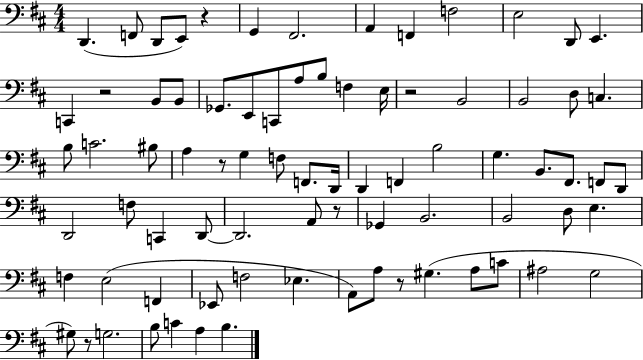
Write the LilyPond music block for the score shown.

{
  \clef bass
  \numericTimeSignature
  \time 4/4
  \key d \major
  d,4.( f,8 d,8 e,8) r4 | g,4 fis,2. | a,4 f,4 f2 | e2 d,8 e,4. | \break c,4 r2 b,8 b,8 | ges,8. e,8 c,8 a8 b8 f4 e16 | r2 b,2 | b,2 d8 c4. | \break b8 c'2. bis8 | a4 r8 g4 f8 f,8. d,16 | d,4 f,4 b2 | g4. b,8. fis,8. f,8 d,8 | \break d,2 f8 c,4 d,8~ | d,2. a,8 r8 | ges,4 b,2. | b,2 d8 e4. | \break f4 e2( f,4 | ees,8 f2 ees4. | a,8) a8 r8 gis4.( a8 c'8 | ais2 g2 | \break gis8) r8 g2. | b8 c'4 a4 b4. | \bar "|."
}